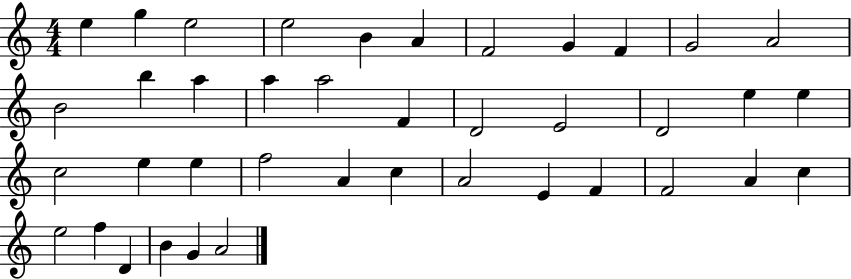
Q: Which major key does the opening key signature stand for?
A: C major